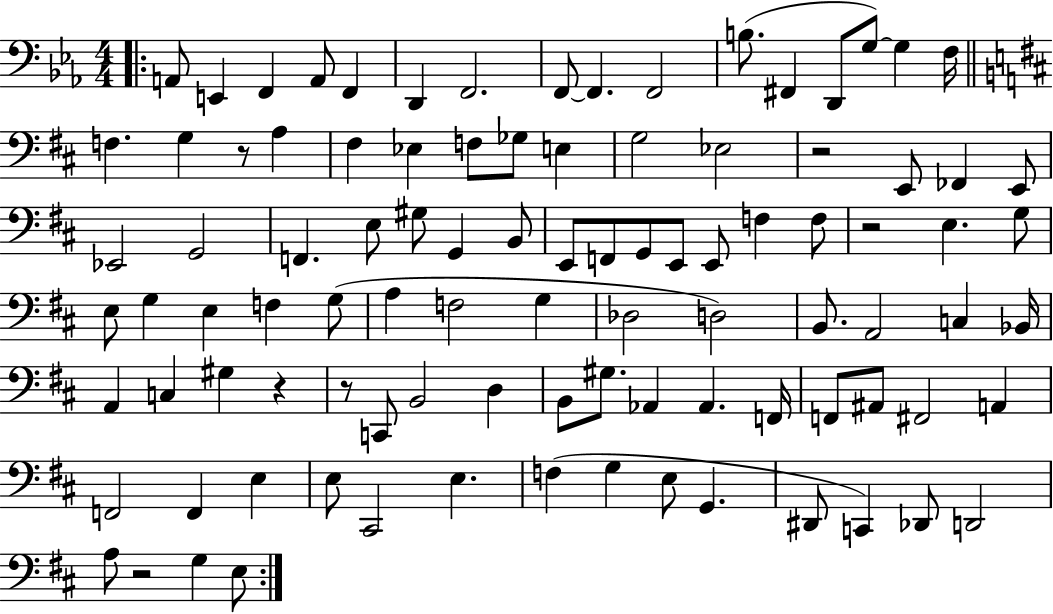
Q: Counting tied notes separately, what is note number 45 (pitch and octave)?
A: G3